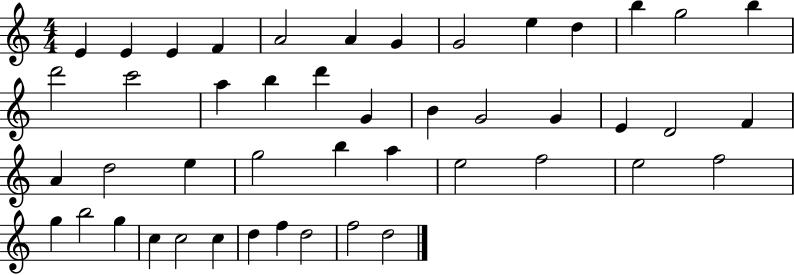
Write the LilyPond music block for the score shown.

{
  \clef treble
  \numericTimeSignature
  \time 4/4
  \key c \major
  e'4 e'4 e'4 f'4 | a'2 a'4 g'4 | g'2 e''4 d''4 | b''4 g''2 b''4 | \break d'''2 c'''2 | a''4 b''4 d'''4 g'4 | b'4 g'2 g'4 | e'4 d'2 f'4 | \break a'4 d''2 e''4 | g''2 b''4 a''4 | e''2 f''2 | e''2 f''2 | \break g''4 b''2 g''4 | c''4 c''2 c''4 | d''4 f''4 d''2 | f''2 d''2 | \break \bar "|."
}